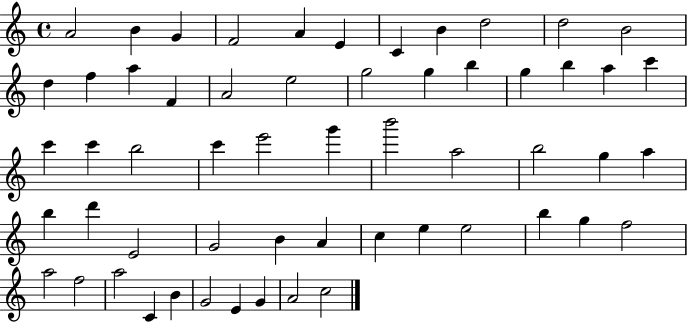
A4/h B4/q G4/q F4/h A4/q E4/q C4/q B4/q D5/h D5/h B4/h D5/q F5/q A5/q F4/q A4/h E5/h G5/h G5/q B5/q G5/q B5/q A5/q C6/q C6/q C6/q B5/h C6/q E6/h G6/q B6/h A5/h B5/h G5/q A5/q B5/q D6/q E4/h G4/h B4/q A4/q C5/q E5/q E5/h B5/q G5/q F5/h A5/h F5/h A5/h C4/q B4/q G4/h E4/q G4/q A4/h C5/h